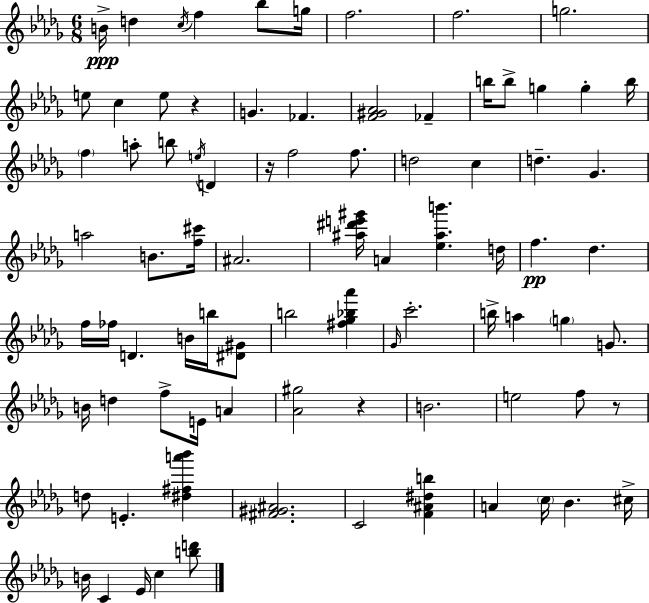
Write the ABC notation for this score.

X:1
T:
M:6/8
L:1/8
K:Bbm
!ppp!!accent!=B/2 =d2 {/c/2} f2 _b =g/2 | f6 | f6 | =g6 |
=e c2 =e z2 | =G3 _F3 | [F^GA]4 !tenuto!_F2 | =b/2 !accent!=b =g2 .=g2 =b/2 |
f2 .=a =b {/=e/2} =D2 | z/2 f4 f3/2 | =d4 c2 | !tenuto!=d3 G3 |
=a4 =B3/2 [f^c']/2 | ^A6 | [^a^d'=e'^g']/2 =A2 [_e^a=b']3 =d/2 | !pp!f3 d3 |
f/2 _f/2 =D3 =B/2 =b/2 [^D^G] | =b4 [^fg_ba']2 | {G/2} .c'6 | !accent!=b/2 =a2 =g2 =G3/2 |
=B/2 =d2 !accent!f =E/2 =A2 | [A^g]4 z2 | =B6 | =e4 f z |
=d .=E3 [^d^f=a'b']2 | [^F^G^A]6 | C4 [F^A^d=b]2 | =A2 c/2 B3 !accent!^c/2 |
=B/2 C2 E/2 c2 [=b=d'] |]